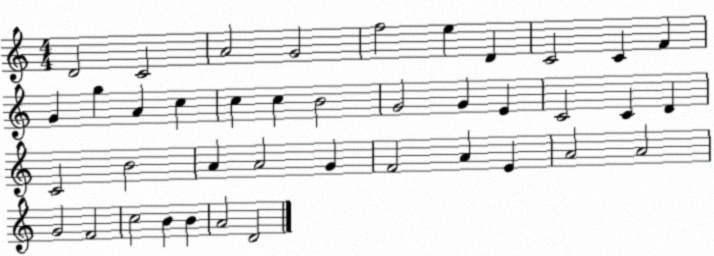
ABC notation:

X:1
T:
M:4/4
L:1/8
K:C
D4 C4 | A4 G4 | f4 e2 D2 | C4 C2 F2 |
G2 g2 A2 c2 | c2 c2 B4 | G4 G2 E2 | C4 C2 D2 |
C4 B4 | A2 A4 G2 | F4 A2 E2 | A4 A4 |
G4 F4 | c4 B2 B2 | A4 D4 |]